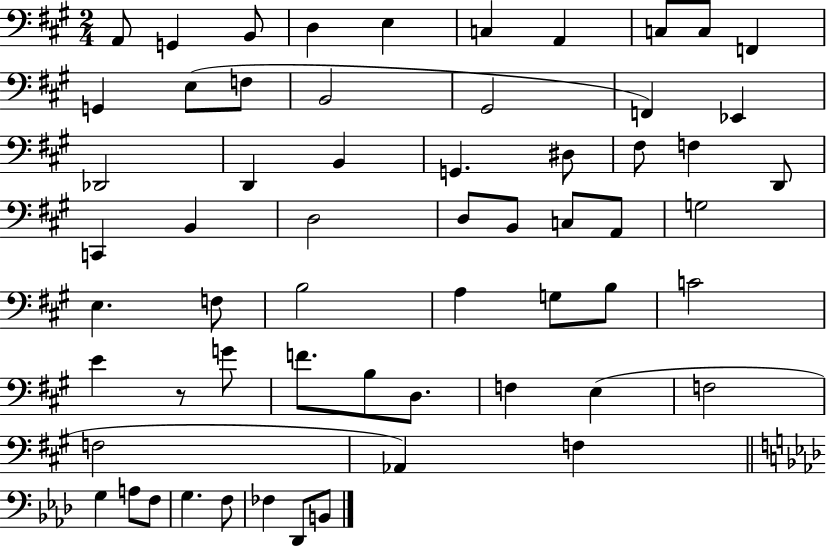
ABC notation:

X:1
T:
M:2/4
L:1/8
K:A clef=bass
A,, =G,,2 B,, | D,2 E,2 | =C,2 A,,2 | =C, =C, =F,,2 |
=G,,2 (E, =F, | B,,4 | G,,4 | =F,,2) _E,,2 |
_D,,4 | D,,2 B,,2 | =G,,3 ^D, | F, =F,2 D,, |
=C,,2 B,,2 | D,4 | D, B,, =C, A,, | =G,4 |
E,3 =F, | B,4 | A,2 =G, B, | =C4 |
E2 z =G | =F3/2 B, D,3/2 | =F,2 (E,2 | =F,4 |
=F,4 | _A,,2) =F,2 ||
K:Fm clef=bass
G,2 =A, F, | G,3 F, | _F,2 D,, =B,, |]